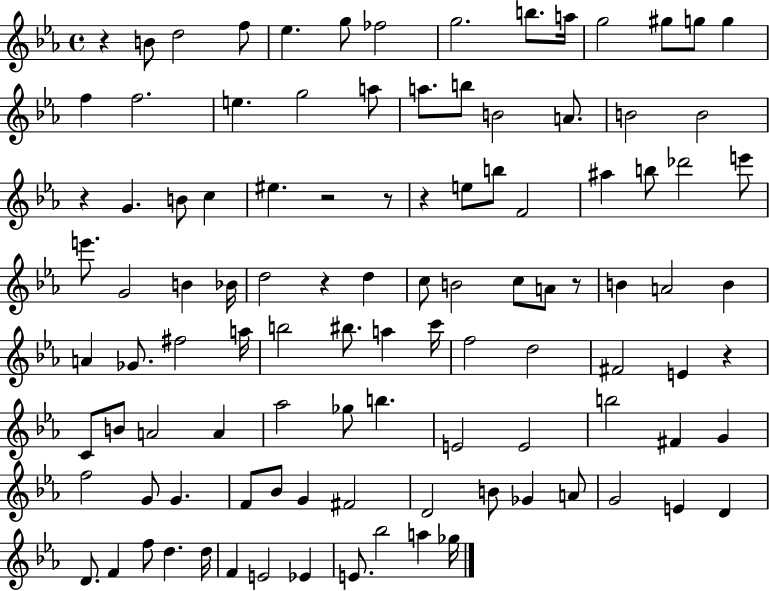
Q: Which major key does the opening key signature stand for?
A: Eb major